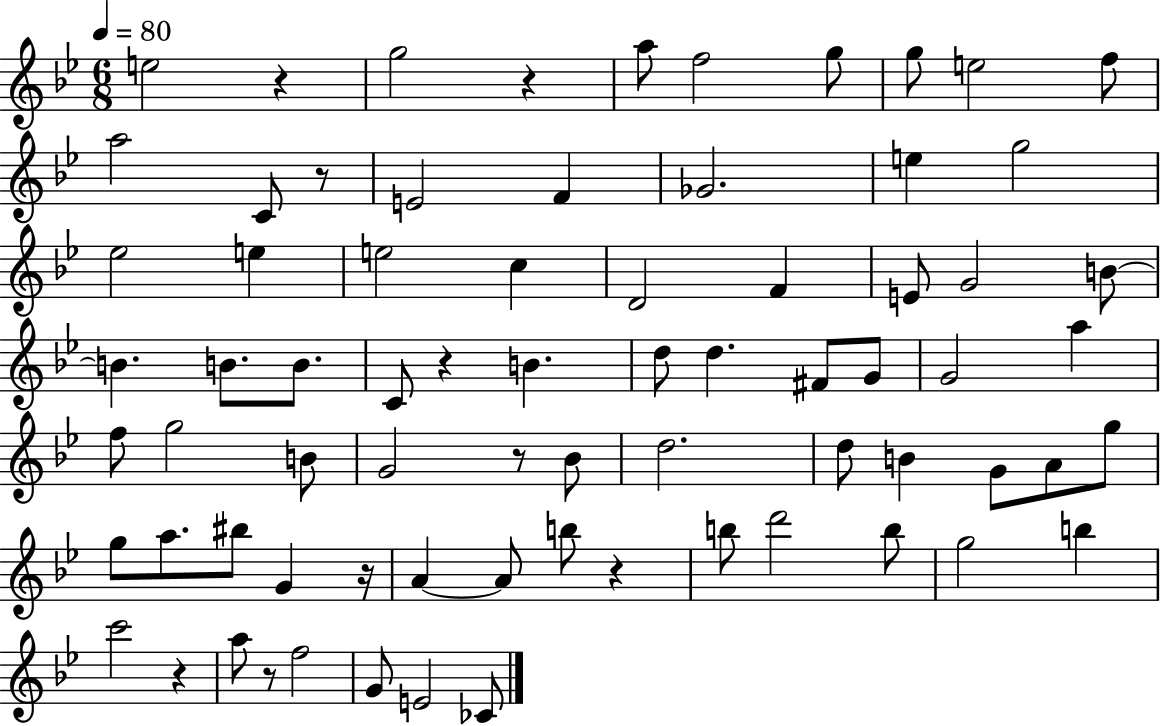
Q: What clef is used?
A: treble